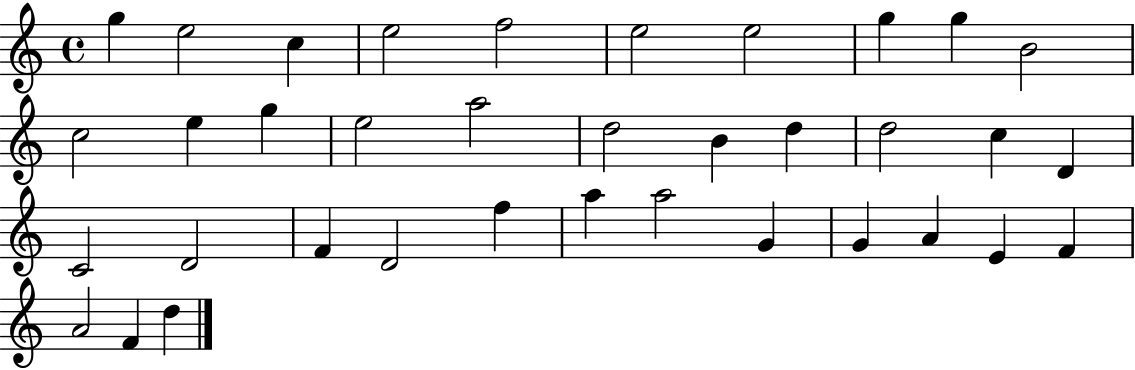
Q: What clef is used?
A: treble